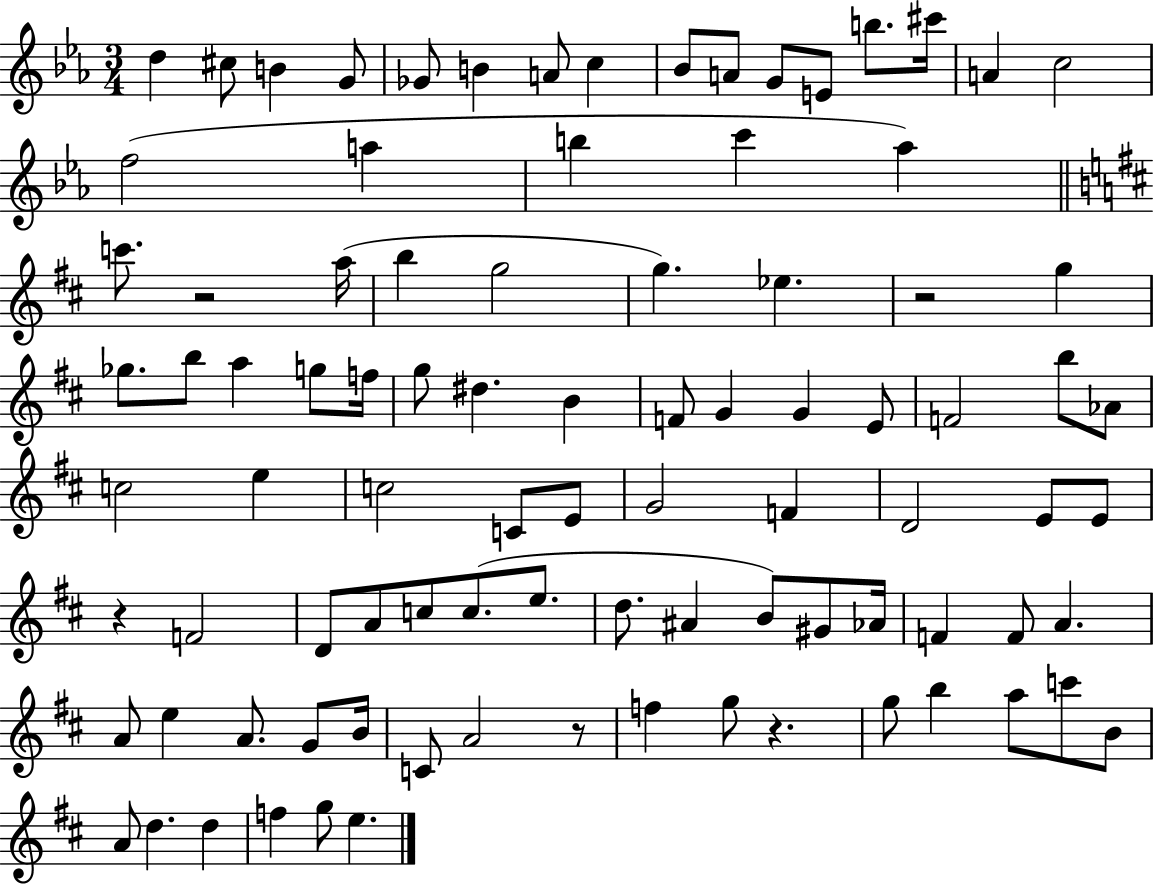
{
  \clef treble
  \numericTimeSignature
  \time 3/4
  \key ees \major
  d''4 cis''8 b'4 g'8 | ges'8 b'4 a'8 c''4 | bes'8 a'8 g'8 e'8 b''8. cis'''16 | a'4 c''2 | \break f''2( a''4 | b''4 c'''4 aes''4) | \bar "||" \break \key b \minor c'''8. r2 a''16( | b''4 g''2 | g''4.) ees''4. | r2 g''4 | \break ges''8. b''8 a''4 g''8 f''16 | g''8 dis''4. b'4 | f'8 g'4 g'4 e'8 | f'2 b''8 aes'8 | \break c''2 e''4 | c''2 c'8 e'8 | g'2 f'4 | d'2 e'8 e'8 | \break r4 f'2 | d'8 a'8 c''8 c''8.( e''8. | d''8. ais'4 b'8) gis'8 aes'16 | f'4 f'8 a'4. | \break a'8 e''4 a'8. g'8 b'16 | c'8 a'2 r8 | f''4 g''8 r4. | g''8 b''4 a''8 c'''8 b'8 | \break a'8 d''4. d''4 | f''4 g''8 e''4. | \bar "|."
}